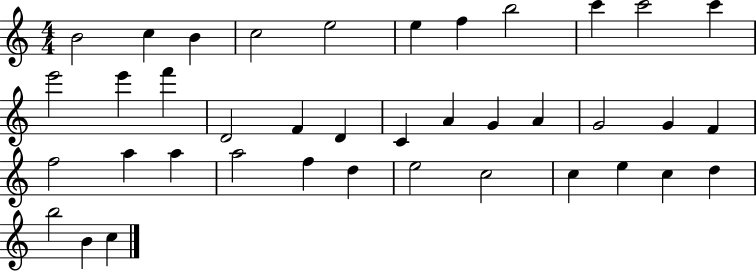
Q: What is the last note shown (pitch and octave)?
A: C5